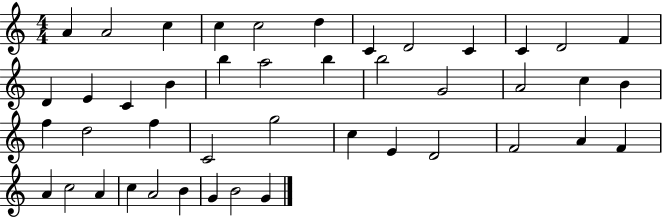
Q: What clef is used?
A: treble